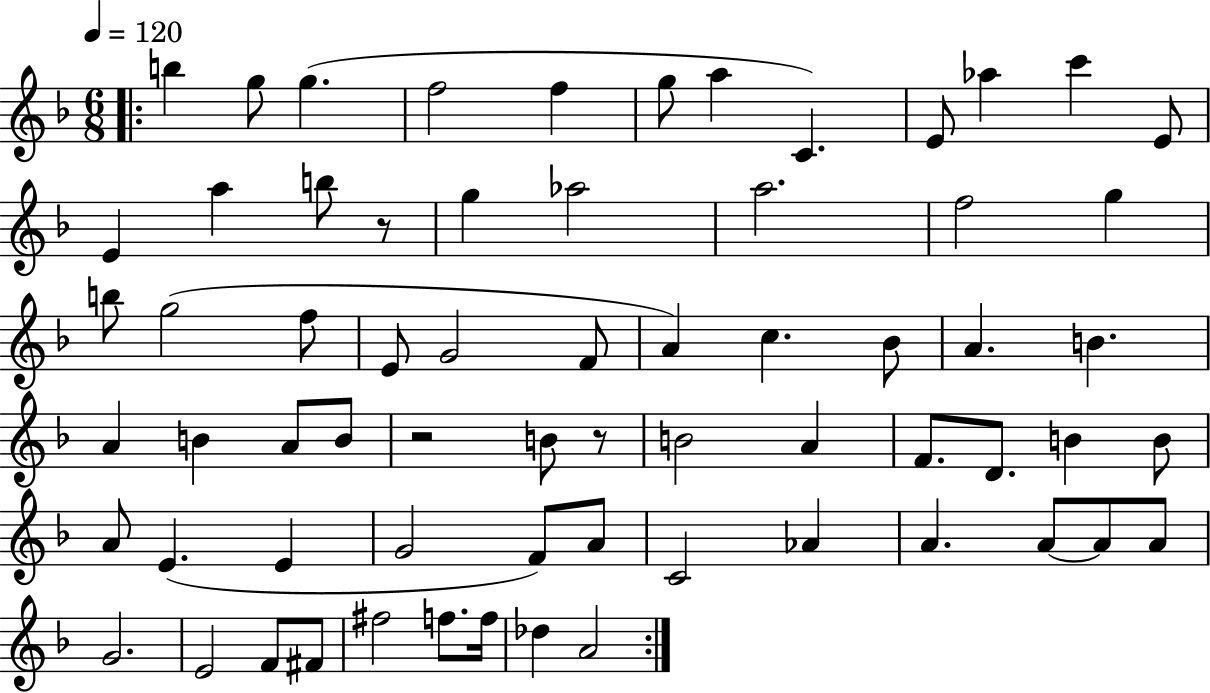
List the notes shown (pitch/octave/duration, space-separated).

B5/q G5/e G5/q. F5/h F5/q G5/e A5/q C4/q. E4/e Ab5/q C6/q E4/e E4/q A5/q B5/e R/e G5/q Ab5/h A5/h. F5/h G5/q B5/e G5/h F5/e E4/e G4/h F4/e A4/q C5/q. Bb4/e A4/q. B4/q. A4/q B4/q A4/e B4/e R/h B4/e R/e B4/h A4/q F4/e. D4/e. B4/q B4/e A4/e E4/q. E4/q G4/h F4/e A4/e C4/h Ab4/q A4/q. A4/e A4/e A4/e G4/h. E4/h F4/e F#4/e F#5/h F5/e. F5/s Db5/q A4/h